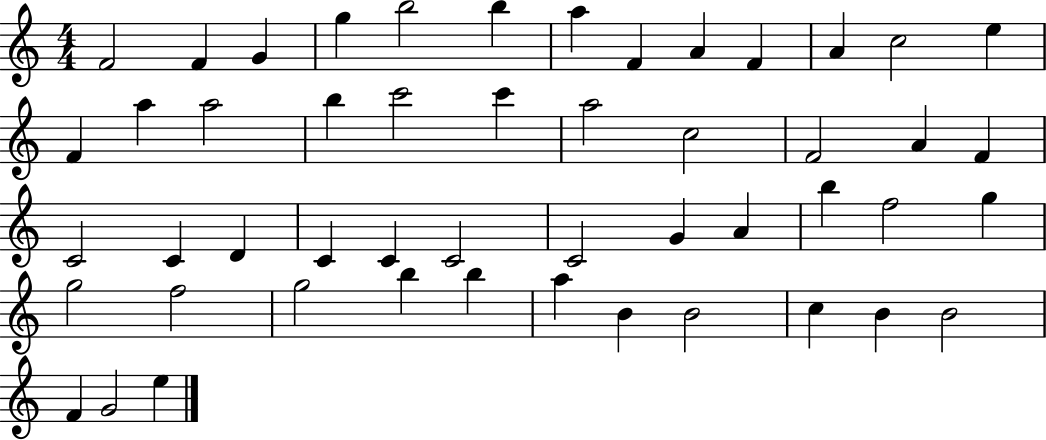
F4/h F4/q G4/q G5/q B5/h B5/q A5/q F4/q A4/q F4/q A4/q C5/h E5/q F4/q A5/q A5/h B5/q C6/h C6/q A5/h C5/h F4/h A4/q F4/q C4/h C4/q D4/q C4/q C4/q C4/h C4/h G4/q A4/q B5/q F5/h G5/q G5/h F5/h G5/h B5/q B5/q A5/q B4/q B4/h C5/q B4/q B4/h F4/q G4/h E5/q